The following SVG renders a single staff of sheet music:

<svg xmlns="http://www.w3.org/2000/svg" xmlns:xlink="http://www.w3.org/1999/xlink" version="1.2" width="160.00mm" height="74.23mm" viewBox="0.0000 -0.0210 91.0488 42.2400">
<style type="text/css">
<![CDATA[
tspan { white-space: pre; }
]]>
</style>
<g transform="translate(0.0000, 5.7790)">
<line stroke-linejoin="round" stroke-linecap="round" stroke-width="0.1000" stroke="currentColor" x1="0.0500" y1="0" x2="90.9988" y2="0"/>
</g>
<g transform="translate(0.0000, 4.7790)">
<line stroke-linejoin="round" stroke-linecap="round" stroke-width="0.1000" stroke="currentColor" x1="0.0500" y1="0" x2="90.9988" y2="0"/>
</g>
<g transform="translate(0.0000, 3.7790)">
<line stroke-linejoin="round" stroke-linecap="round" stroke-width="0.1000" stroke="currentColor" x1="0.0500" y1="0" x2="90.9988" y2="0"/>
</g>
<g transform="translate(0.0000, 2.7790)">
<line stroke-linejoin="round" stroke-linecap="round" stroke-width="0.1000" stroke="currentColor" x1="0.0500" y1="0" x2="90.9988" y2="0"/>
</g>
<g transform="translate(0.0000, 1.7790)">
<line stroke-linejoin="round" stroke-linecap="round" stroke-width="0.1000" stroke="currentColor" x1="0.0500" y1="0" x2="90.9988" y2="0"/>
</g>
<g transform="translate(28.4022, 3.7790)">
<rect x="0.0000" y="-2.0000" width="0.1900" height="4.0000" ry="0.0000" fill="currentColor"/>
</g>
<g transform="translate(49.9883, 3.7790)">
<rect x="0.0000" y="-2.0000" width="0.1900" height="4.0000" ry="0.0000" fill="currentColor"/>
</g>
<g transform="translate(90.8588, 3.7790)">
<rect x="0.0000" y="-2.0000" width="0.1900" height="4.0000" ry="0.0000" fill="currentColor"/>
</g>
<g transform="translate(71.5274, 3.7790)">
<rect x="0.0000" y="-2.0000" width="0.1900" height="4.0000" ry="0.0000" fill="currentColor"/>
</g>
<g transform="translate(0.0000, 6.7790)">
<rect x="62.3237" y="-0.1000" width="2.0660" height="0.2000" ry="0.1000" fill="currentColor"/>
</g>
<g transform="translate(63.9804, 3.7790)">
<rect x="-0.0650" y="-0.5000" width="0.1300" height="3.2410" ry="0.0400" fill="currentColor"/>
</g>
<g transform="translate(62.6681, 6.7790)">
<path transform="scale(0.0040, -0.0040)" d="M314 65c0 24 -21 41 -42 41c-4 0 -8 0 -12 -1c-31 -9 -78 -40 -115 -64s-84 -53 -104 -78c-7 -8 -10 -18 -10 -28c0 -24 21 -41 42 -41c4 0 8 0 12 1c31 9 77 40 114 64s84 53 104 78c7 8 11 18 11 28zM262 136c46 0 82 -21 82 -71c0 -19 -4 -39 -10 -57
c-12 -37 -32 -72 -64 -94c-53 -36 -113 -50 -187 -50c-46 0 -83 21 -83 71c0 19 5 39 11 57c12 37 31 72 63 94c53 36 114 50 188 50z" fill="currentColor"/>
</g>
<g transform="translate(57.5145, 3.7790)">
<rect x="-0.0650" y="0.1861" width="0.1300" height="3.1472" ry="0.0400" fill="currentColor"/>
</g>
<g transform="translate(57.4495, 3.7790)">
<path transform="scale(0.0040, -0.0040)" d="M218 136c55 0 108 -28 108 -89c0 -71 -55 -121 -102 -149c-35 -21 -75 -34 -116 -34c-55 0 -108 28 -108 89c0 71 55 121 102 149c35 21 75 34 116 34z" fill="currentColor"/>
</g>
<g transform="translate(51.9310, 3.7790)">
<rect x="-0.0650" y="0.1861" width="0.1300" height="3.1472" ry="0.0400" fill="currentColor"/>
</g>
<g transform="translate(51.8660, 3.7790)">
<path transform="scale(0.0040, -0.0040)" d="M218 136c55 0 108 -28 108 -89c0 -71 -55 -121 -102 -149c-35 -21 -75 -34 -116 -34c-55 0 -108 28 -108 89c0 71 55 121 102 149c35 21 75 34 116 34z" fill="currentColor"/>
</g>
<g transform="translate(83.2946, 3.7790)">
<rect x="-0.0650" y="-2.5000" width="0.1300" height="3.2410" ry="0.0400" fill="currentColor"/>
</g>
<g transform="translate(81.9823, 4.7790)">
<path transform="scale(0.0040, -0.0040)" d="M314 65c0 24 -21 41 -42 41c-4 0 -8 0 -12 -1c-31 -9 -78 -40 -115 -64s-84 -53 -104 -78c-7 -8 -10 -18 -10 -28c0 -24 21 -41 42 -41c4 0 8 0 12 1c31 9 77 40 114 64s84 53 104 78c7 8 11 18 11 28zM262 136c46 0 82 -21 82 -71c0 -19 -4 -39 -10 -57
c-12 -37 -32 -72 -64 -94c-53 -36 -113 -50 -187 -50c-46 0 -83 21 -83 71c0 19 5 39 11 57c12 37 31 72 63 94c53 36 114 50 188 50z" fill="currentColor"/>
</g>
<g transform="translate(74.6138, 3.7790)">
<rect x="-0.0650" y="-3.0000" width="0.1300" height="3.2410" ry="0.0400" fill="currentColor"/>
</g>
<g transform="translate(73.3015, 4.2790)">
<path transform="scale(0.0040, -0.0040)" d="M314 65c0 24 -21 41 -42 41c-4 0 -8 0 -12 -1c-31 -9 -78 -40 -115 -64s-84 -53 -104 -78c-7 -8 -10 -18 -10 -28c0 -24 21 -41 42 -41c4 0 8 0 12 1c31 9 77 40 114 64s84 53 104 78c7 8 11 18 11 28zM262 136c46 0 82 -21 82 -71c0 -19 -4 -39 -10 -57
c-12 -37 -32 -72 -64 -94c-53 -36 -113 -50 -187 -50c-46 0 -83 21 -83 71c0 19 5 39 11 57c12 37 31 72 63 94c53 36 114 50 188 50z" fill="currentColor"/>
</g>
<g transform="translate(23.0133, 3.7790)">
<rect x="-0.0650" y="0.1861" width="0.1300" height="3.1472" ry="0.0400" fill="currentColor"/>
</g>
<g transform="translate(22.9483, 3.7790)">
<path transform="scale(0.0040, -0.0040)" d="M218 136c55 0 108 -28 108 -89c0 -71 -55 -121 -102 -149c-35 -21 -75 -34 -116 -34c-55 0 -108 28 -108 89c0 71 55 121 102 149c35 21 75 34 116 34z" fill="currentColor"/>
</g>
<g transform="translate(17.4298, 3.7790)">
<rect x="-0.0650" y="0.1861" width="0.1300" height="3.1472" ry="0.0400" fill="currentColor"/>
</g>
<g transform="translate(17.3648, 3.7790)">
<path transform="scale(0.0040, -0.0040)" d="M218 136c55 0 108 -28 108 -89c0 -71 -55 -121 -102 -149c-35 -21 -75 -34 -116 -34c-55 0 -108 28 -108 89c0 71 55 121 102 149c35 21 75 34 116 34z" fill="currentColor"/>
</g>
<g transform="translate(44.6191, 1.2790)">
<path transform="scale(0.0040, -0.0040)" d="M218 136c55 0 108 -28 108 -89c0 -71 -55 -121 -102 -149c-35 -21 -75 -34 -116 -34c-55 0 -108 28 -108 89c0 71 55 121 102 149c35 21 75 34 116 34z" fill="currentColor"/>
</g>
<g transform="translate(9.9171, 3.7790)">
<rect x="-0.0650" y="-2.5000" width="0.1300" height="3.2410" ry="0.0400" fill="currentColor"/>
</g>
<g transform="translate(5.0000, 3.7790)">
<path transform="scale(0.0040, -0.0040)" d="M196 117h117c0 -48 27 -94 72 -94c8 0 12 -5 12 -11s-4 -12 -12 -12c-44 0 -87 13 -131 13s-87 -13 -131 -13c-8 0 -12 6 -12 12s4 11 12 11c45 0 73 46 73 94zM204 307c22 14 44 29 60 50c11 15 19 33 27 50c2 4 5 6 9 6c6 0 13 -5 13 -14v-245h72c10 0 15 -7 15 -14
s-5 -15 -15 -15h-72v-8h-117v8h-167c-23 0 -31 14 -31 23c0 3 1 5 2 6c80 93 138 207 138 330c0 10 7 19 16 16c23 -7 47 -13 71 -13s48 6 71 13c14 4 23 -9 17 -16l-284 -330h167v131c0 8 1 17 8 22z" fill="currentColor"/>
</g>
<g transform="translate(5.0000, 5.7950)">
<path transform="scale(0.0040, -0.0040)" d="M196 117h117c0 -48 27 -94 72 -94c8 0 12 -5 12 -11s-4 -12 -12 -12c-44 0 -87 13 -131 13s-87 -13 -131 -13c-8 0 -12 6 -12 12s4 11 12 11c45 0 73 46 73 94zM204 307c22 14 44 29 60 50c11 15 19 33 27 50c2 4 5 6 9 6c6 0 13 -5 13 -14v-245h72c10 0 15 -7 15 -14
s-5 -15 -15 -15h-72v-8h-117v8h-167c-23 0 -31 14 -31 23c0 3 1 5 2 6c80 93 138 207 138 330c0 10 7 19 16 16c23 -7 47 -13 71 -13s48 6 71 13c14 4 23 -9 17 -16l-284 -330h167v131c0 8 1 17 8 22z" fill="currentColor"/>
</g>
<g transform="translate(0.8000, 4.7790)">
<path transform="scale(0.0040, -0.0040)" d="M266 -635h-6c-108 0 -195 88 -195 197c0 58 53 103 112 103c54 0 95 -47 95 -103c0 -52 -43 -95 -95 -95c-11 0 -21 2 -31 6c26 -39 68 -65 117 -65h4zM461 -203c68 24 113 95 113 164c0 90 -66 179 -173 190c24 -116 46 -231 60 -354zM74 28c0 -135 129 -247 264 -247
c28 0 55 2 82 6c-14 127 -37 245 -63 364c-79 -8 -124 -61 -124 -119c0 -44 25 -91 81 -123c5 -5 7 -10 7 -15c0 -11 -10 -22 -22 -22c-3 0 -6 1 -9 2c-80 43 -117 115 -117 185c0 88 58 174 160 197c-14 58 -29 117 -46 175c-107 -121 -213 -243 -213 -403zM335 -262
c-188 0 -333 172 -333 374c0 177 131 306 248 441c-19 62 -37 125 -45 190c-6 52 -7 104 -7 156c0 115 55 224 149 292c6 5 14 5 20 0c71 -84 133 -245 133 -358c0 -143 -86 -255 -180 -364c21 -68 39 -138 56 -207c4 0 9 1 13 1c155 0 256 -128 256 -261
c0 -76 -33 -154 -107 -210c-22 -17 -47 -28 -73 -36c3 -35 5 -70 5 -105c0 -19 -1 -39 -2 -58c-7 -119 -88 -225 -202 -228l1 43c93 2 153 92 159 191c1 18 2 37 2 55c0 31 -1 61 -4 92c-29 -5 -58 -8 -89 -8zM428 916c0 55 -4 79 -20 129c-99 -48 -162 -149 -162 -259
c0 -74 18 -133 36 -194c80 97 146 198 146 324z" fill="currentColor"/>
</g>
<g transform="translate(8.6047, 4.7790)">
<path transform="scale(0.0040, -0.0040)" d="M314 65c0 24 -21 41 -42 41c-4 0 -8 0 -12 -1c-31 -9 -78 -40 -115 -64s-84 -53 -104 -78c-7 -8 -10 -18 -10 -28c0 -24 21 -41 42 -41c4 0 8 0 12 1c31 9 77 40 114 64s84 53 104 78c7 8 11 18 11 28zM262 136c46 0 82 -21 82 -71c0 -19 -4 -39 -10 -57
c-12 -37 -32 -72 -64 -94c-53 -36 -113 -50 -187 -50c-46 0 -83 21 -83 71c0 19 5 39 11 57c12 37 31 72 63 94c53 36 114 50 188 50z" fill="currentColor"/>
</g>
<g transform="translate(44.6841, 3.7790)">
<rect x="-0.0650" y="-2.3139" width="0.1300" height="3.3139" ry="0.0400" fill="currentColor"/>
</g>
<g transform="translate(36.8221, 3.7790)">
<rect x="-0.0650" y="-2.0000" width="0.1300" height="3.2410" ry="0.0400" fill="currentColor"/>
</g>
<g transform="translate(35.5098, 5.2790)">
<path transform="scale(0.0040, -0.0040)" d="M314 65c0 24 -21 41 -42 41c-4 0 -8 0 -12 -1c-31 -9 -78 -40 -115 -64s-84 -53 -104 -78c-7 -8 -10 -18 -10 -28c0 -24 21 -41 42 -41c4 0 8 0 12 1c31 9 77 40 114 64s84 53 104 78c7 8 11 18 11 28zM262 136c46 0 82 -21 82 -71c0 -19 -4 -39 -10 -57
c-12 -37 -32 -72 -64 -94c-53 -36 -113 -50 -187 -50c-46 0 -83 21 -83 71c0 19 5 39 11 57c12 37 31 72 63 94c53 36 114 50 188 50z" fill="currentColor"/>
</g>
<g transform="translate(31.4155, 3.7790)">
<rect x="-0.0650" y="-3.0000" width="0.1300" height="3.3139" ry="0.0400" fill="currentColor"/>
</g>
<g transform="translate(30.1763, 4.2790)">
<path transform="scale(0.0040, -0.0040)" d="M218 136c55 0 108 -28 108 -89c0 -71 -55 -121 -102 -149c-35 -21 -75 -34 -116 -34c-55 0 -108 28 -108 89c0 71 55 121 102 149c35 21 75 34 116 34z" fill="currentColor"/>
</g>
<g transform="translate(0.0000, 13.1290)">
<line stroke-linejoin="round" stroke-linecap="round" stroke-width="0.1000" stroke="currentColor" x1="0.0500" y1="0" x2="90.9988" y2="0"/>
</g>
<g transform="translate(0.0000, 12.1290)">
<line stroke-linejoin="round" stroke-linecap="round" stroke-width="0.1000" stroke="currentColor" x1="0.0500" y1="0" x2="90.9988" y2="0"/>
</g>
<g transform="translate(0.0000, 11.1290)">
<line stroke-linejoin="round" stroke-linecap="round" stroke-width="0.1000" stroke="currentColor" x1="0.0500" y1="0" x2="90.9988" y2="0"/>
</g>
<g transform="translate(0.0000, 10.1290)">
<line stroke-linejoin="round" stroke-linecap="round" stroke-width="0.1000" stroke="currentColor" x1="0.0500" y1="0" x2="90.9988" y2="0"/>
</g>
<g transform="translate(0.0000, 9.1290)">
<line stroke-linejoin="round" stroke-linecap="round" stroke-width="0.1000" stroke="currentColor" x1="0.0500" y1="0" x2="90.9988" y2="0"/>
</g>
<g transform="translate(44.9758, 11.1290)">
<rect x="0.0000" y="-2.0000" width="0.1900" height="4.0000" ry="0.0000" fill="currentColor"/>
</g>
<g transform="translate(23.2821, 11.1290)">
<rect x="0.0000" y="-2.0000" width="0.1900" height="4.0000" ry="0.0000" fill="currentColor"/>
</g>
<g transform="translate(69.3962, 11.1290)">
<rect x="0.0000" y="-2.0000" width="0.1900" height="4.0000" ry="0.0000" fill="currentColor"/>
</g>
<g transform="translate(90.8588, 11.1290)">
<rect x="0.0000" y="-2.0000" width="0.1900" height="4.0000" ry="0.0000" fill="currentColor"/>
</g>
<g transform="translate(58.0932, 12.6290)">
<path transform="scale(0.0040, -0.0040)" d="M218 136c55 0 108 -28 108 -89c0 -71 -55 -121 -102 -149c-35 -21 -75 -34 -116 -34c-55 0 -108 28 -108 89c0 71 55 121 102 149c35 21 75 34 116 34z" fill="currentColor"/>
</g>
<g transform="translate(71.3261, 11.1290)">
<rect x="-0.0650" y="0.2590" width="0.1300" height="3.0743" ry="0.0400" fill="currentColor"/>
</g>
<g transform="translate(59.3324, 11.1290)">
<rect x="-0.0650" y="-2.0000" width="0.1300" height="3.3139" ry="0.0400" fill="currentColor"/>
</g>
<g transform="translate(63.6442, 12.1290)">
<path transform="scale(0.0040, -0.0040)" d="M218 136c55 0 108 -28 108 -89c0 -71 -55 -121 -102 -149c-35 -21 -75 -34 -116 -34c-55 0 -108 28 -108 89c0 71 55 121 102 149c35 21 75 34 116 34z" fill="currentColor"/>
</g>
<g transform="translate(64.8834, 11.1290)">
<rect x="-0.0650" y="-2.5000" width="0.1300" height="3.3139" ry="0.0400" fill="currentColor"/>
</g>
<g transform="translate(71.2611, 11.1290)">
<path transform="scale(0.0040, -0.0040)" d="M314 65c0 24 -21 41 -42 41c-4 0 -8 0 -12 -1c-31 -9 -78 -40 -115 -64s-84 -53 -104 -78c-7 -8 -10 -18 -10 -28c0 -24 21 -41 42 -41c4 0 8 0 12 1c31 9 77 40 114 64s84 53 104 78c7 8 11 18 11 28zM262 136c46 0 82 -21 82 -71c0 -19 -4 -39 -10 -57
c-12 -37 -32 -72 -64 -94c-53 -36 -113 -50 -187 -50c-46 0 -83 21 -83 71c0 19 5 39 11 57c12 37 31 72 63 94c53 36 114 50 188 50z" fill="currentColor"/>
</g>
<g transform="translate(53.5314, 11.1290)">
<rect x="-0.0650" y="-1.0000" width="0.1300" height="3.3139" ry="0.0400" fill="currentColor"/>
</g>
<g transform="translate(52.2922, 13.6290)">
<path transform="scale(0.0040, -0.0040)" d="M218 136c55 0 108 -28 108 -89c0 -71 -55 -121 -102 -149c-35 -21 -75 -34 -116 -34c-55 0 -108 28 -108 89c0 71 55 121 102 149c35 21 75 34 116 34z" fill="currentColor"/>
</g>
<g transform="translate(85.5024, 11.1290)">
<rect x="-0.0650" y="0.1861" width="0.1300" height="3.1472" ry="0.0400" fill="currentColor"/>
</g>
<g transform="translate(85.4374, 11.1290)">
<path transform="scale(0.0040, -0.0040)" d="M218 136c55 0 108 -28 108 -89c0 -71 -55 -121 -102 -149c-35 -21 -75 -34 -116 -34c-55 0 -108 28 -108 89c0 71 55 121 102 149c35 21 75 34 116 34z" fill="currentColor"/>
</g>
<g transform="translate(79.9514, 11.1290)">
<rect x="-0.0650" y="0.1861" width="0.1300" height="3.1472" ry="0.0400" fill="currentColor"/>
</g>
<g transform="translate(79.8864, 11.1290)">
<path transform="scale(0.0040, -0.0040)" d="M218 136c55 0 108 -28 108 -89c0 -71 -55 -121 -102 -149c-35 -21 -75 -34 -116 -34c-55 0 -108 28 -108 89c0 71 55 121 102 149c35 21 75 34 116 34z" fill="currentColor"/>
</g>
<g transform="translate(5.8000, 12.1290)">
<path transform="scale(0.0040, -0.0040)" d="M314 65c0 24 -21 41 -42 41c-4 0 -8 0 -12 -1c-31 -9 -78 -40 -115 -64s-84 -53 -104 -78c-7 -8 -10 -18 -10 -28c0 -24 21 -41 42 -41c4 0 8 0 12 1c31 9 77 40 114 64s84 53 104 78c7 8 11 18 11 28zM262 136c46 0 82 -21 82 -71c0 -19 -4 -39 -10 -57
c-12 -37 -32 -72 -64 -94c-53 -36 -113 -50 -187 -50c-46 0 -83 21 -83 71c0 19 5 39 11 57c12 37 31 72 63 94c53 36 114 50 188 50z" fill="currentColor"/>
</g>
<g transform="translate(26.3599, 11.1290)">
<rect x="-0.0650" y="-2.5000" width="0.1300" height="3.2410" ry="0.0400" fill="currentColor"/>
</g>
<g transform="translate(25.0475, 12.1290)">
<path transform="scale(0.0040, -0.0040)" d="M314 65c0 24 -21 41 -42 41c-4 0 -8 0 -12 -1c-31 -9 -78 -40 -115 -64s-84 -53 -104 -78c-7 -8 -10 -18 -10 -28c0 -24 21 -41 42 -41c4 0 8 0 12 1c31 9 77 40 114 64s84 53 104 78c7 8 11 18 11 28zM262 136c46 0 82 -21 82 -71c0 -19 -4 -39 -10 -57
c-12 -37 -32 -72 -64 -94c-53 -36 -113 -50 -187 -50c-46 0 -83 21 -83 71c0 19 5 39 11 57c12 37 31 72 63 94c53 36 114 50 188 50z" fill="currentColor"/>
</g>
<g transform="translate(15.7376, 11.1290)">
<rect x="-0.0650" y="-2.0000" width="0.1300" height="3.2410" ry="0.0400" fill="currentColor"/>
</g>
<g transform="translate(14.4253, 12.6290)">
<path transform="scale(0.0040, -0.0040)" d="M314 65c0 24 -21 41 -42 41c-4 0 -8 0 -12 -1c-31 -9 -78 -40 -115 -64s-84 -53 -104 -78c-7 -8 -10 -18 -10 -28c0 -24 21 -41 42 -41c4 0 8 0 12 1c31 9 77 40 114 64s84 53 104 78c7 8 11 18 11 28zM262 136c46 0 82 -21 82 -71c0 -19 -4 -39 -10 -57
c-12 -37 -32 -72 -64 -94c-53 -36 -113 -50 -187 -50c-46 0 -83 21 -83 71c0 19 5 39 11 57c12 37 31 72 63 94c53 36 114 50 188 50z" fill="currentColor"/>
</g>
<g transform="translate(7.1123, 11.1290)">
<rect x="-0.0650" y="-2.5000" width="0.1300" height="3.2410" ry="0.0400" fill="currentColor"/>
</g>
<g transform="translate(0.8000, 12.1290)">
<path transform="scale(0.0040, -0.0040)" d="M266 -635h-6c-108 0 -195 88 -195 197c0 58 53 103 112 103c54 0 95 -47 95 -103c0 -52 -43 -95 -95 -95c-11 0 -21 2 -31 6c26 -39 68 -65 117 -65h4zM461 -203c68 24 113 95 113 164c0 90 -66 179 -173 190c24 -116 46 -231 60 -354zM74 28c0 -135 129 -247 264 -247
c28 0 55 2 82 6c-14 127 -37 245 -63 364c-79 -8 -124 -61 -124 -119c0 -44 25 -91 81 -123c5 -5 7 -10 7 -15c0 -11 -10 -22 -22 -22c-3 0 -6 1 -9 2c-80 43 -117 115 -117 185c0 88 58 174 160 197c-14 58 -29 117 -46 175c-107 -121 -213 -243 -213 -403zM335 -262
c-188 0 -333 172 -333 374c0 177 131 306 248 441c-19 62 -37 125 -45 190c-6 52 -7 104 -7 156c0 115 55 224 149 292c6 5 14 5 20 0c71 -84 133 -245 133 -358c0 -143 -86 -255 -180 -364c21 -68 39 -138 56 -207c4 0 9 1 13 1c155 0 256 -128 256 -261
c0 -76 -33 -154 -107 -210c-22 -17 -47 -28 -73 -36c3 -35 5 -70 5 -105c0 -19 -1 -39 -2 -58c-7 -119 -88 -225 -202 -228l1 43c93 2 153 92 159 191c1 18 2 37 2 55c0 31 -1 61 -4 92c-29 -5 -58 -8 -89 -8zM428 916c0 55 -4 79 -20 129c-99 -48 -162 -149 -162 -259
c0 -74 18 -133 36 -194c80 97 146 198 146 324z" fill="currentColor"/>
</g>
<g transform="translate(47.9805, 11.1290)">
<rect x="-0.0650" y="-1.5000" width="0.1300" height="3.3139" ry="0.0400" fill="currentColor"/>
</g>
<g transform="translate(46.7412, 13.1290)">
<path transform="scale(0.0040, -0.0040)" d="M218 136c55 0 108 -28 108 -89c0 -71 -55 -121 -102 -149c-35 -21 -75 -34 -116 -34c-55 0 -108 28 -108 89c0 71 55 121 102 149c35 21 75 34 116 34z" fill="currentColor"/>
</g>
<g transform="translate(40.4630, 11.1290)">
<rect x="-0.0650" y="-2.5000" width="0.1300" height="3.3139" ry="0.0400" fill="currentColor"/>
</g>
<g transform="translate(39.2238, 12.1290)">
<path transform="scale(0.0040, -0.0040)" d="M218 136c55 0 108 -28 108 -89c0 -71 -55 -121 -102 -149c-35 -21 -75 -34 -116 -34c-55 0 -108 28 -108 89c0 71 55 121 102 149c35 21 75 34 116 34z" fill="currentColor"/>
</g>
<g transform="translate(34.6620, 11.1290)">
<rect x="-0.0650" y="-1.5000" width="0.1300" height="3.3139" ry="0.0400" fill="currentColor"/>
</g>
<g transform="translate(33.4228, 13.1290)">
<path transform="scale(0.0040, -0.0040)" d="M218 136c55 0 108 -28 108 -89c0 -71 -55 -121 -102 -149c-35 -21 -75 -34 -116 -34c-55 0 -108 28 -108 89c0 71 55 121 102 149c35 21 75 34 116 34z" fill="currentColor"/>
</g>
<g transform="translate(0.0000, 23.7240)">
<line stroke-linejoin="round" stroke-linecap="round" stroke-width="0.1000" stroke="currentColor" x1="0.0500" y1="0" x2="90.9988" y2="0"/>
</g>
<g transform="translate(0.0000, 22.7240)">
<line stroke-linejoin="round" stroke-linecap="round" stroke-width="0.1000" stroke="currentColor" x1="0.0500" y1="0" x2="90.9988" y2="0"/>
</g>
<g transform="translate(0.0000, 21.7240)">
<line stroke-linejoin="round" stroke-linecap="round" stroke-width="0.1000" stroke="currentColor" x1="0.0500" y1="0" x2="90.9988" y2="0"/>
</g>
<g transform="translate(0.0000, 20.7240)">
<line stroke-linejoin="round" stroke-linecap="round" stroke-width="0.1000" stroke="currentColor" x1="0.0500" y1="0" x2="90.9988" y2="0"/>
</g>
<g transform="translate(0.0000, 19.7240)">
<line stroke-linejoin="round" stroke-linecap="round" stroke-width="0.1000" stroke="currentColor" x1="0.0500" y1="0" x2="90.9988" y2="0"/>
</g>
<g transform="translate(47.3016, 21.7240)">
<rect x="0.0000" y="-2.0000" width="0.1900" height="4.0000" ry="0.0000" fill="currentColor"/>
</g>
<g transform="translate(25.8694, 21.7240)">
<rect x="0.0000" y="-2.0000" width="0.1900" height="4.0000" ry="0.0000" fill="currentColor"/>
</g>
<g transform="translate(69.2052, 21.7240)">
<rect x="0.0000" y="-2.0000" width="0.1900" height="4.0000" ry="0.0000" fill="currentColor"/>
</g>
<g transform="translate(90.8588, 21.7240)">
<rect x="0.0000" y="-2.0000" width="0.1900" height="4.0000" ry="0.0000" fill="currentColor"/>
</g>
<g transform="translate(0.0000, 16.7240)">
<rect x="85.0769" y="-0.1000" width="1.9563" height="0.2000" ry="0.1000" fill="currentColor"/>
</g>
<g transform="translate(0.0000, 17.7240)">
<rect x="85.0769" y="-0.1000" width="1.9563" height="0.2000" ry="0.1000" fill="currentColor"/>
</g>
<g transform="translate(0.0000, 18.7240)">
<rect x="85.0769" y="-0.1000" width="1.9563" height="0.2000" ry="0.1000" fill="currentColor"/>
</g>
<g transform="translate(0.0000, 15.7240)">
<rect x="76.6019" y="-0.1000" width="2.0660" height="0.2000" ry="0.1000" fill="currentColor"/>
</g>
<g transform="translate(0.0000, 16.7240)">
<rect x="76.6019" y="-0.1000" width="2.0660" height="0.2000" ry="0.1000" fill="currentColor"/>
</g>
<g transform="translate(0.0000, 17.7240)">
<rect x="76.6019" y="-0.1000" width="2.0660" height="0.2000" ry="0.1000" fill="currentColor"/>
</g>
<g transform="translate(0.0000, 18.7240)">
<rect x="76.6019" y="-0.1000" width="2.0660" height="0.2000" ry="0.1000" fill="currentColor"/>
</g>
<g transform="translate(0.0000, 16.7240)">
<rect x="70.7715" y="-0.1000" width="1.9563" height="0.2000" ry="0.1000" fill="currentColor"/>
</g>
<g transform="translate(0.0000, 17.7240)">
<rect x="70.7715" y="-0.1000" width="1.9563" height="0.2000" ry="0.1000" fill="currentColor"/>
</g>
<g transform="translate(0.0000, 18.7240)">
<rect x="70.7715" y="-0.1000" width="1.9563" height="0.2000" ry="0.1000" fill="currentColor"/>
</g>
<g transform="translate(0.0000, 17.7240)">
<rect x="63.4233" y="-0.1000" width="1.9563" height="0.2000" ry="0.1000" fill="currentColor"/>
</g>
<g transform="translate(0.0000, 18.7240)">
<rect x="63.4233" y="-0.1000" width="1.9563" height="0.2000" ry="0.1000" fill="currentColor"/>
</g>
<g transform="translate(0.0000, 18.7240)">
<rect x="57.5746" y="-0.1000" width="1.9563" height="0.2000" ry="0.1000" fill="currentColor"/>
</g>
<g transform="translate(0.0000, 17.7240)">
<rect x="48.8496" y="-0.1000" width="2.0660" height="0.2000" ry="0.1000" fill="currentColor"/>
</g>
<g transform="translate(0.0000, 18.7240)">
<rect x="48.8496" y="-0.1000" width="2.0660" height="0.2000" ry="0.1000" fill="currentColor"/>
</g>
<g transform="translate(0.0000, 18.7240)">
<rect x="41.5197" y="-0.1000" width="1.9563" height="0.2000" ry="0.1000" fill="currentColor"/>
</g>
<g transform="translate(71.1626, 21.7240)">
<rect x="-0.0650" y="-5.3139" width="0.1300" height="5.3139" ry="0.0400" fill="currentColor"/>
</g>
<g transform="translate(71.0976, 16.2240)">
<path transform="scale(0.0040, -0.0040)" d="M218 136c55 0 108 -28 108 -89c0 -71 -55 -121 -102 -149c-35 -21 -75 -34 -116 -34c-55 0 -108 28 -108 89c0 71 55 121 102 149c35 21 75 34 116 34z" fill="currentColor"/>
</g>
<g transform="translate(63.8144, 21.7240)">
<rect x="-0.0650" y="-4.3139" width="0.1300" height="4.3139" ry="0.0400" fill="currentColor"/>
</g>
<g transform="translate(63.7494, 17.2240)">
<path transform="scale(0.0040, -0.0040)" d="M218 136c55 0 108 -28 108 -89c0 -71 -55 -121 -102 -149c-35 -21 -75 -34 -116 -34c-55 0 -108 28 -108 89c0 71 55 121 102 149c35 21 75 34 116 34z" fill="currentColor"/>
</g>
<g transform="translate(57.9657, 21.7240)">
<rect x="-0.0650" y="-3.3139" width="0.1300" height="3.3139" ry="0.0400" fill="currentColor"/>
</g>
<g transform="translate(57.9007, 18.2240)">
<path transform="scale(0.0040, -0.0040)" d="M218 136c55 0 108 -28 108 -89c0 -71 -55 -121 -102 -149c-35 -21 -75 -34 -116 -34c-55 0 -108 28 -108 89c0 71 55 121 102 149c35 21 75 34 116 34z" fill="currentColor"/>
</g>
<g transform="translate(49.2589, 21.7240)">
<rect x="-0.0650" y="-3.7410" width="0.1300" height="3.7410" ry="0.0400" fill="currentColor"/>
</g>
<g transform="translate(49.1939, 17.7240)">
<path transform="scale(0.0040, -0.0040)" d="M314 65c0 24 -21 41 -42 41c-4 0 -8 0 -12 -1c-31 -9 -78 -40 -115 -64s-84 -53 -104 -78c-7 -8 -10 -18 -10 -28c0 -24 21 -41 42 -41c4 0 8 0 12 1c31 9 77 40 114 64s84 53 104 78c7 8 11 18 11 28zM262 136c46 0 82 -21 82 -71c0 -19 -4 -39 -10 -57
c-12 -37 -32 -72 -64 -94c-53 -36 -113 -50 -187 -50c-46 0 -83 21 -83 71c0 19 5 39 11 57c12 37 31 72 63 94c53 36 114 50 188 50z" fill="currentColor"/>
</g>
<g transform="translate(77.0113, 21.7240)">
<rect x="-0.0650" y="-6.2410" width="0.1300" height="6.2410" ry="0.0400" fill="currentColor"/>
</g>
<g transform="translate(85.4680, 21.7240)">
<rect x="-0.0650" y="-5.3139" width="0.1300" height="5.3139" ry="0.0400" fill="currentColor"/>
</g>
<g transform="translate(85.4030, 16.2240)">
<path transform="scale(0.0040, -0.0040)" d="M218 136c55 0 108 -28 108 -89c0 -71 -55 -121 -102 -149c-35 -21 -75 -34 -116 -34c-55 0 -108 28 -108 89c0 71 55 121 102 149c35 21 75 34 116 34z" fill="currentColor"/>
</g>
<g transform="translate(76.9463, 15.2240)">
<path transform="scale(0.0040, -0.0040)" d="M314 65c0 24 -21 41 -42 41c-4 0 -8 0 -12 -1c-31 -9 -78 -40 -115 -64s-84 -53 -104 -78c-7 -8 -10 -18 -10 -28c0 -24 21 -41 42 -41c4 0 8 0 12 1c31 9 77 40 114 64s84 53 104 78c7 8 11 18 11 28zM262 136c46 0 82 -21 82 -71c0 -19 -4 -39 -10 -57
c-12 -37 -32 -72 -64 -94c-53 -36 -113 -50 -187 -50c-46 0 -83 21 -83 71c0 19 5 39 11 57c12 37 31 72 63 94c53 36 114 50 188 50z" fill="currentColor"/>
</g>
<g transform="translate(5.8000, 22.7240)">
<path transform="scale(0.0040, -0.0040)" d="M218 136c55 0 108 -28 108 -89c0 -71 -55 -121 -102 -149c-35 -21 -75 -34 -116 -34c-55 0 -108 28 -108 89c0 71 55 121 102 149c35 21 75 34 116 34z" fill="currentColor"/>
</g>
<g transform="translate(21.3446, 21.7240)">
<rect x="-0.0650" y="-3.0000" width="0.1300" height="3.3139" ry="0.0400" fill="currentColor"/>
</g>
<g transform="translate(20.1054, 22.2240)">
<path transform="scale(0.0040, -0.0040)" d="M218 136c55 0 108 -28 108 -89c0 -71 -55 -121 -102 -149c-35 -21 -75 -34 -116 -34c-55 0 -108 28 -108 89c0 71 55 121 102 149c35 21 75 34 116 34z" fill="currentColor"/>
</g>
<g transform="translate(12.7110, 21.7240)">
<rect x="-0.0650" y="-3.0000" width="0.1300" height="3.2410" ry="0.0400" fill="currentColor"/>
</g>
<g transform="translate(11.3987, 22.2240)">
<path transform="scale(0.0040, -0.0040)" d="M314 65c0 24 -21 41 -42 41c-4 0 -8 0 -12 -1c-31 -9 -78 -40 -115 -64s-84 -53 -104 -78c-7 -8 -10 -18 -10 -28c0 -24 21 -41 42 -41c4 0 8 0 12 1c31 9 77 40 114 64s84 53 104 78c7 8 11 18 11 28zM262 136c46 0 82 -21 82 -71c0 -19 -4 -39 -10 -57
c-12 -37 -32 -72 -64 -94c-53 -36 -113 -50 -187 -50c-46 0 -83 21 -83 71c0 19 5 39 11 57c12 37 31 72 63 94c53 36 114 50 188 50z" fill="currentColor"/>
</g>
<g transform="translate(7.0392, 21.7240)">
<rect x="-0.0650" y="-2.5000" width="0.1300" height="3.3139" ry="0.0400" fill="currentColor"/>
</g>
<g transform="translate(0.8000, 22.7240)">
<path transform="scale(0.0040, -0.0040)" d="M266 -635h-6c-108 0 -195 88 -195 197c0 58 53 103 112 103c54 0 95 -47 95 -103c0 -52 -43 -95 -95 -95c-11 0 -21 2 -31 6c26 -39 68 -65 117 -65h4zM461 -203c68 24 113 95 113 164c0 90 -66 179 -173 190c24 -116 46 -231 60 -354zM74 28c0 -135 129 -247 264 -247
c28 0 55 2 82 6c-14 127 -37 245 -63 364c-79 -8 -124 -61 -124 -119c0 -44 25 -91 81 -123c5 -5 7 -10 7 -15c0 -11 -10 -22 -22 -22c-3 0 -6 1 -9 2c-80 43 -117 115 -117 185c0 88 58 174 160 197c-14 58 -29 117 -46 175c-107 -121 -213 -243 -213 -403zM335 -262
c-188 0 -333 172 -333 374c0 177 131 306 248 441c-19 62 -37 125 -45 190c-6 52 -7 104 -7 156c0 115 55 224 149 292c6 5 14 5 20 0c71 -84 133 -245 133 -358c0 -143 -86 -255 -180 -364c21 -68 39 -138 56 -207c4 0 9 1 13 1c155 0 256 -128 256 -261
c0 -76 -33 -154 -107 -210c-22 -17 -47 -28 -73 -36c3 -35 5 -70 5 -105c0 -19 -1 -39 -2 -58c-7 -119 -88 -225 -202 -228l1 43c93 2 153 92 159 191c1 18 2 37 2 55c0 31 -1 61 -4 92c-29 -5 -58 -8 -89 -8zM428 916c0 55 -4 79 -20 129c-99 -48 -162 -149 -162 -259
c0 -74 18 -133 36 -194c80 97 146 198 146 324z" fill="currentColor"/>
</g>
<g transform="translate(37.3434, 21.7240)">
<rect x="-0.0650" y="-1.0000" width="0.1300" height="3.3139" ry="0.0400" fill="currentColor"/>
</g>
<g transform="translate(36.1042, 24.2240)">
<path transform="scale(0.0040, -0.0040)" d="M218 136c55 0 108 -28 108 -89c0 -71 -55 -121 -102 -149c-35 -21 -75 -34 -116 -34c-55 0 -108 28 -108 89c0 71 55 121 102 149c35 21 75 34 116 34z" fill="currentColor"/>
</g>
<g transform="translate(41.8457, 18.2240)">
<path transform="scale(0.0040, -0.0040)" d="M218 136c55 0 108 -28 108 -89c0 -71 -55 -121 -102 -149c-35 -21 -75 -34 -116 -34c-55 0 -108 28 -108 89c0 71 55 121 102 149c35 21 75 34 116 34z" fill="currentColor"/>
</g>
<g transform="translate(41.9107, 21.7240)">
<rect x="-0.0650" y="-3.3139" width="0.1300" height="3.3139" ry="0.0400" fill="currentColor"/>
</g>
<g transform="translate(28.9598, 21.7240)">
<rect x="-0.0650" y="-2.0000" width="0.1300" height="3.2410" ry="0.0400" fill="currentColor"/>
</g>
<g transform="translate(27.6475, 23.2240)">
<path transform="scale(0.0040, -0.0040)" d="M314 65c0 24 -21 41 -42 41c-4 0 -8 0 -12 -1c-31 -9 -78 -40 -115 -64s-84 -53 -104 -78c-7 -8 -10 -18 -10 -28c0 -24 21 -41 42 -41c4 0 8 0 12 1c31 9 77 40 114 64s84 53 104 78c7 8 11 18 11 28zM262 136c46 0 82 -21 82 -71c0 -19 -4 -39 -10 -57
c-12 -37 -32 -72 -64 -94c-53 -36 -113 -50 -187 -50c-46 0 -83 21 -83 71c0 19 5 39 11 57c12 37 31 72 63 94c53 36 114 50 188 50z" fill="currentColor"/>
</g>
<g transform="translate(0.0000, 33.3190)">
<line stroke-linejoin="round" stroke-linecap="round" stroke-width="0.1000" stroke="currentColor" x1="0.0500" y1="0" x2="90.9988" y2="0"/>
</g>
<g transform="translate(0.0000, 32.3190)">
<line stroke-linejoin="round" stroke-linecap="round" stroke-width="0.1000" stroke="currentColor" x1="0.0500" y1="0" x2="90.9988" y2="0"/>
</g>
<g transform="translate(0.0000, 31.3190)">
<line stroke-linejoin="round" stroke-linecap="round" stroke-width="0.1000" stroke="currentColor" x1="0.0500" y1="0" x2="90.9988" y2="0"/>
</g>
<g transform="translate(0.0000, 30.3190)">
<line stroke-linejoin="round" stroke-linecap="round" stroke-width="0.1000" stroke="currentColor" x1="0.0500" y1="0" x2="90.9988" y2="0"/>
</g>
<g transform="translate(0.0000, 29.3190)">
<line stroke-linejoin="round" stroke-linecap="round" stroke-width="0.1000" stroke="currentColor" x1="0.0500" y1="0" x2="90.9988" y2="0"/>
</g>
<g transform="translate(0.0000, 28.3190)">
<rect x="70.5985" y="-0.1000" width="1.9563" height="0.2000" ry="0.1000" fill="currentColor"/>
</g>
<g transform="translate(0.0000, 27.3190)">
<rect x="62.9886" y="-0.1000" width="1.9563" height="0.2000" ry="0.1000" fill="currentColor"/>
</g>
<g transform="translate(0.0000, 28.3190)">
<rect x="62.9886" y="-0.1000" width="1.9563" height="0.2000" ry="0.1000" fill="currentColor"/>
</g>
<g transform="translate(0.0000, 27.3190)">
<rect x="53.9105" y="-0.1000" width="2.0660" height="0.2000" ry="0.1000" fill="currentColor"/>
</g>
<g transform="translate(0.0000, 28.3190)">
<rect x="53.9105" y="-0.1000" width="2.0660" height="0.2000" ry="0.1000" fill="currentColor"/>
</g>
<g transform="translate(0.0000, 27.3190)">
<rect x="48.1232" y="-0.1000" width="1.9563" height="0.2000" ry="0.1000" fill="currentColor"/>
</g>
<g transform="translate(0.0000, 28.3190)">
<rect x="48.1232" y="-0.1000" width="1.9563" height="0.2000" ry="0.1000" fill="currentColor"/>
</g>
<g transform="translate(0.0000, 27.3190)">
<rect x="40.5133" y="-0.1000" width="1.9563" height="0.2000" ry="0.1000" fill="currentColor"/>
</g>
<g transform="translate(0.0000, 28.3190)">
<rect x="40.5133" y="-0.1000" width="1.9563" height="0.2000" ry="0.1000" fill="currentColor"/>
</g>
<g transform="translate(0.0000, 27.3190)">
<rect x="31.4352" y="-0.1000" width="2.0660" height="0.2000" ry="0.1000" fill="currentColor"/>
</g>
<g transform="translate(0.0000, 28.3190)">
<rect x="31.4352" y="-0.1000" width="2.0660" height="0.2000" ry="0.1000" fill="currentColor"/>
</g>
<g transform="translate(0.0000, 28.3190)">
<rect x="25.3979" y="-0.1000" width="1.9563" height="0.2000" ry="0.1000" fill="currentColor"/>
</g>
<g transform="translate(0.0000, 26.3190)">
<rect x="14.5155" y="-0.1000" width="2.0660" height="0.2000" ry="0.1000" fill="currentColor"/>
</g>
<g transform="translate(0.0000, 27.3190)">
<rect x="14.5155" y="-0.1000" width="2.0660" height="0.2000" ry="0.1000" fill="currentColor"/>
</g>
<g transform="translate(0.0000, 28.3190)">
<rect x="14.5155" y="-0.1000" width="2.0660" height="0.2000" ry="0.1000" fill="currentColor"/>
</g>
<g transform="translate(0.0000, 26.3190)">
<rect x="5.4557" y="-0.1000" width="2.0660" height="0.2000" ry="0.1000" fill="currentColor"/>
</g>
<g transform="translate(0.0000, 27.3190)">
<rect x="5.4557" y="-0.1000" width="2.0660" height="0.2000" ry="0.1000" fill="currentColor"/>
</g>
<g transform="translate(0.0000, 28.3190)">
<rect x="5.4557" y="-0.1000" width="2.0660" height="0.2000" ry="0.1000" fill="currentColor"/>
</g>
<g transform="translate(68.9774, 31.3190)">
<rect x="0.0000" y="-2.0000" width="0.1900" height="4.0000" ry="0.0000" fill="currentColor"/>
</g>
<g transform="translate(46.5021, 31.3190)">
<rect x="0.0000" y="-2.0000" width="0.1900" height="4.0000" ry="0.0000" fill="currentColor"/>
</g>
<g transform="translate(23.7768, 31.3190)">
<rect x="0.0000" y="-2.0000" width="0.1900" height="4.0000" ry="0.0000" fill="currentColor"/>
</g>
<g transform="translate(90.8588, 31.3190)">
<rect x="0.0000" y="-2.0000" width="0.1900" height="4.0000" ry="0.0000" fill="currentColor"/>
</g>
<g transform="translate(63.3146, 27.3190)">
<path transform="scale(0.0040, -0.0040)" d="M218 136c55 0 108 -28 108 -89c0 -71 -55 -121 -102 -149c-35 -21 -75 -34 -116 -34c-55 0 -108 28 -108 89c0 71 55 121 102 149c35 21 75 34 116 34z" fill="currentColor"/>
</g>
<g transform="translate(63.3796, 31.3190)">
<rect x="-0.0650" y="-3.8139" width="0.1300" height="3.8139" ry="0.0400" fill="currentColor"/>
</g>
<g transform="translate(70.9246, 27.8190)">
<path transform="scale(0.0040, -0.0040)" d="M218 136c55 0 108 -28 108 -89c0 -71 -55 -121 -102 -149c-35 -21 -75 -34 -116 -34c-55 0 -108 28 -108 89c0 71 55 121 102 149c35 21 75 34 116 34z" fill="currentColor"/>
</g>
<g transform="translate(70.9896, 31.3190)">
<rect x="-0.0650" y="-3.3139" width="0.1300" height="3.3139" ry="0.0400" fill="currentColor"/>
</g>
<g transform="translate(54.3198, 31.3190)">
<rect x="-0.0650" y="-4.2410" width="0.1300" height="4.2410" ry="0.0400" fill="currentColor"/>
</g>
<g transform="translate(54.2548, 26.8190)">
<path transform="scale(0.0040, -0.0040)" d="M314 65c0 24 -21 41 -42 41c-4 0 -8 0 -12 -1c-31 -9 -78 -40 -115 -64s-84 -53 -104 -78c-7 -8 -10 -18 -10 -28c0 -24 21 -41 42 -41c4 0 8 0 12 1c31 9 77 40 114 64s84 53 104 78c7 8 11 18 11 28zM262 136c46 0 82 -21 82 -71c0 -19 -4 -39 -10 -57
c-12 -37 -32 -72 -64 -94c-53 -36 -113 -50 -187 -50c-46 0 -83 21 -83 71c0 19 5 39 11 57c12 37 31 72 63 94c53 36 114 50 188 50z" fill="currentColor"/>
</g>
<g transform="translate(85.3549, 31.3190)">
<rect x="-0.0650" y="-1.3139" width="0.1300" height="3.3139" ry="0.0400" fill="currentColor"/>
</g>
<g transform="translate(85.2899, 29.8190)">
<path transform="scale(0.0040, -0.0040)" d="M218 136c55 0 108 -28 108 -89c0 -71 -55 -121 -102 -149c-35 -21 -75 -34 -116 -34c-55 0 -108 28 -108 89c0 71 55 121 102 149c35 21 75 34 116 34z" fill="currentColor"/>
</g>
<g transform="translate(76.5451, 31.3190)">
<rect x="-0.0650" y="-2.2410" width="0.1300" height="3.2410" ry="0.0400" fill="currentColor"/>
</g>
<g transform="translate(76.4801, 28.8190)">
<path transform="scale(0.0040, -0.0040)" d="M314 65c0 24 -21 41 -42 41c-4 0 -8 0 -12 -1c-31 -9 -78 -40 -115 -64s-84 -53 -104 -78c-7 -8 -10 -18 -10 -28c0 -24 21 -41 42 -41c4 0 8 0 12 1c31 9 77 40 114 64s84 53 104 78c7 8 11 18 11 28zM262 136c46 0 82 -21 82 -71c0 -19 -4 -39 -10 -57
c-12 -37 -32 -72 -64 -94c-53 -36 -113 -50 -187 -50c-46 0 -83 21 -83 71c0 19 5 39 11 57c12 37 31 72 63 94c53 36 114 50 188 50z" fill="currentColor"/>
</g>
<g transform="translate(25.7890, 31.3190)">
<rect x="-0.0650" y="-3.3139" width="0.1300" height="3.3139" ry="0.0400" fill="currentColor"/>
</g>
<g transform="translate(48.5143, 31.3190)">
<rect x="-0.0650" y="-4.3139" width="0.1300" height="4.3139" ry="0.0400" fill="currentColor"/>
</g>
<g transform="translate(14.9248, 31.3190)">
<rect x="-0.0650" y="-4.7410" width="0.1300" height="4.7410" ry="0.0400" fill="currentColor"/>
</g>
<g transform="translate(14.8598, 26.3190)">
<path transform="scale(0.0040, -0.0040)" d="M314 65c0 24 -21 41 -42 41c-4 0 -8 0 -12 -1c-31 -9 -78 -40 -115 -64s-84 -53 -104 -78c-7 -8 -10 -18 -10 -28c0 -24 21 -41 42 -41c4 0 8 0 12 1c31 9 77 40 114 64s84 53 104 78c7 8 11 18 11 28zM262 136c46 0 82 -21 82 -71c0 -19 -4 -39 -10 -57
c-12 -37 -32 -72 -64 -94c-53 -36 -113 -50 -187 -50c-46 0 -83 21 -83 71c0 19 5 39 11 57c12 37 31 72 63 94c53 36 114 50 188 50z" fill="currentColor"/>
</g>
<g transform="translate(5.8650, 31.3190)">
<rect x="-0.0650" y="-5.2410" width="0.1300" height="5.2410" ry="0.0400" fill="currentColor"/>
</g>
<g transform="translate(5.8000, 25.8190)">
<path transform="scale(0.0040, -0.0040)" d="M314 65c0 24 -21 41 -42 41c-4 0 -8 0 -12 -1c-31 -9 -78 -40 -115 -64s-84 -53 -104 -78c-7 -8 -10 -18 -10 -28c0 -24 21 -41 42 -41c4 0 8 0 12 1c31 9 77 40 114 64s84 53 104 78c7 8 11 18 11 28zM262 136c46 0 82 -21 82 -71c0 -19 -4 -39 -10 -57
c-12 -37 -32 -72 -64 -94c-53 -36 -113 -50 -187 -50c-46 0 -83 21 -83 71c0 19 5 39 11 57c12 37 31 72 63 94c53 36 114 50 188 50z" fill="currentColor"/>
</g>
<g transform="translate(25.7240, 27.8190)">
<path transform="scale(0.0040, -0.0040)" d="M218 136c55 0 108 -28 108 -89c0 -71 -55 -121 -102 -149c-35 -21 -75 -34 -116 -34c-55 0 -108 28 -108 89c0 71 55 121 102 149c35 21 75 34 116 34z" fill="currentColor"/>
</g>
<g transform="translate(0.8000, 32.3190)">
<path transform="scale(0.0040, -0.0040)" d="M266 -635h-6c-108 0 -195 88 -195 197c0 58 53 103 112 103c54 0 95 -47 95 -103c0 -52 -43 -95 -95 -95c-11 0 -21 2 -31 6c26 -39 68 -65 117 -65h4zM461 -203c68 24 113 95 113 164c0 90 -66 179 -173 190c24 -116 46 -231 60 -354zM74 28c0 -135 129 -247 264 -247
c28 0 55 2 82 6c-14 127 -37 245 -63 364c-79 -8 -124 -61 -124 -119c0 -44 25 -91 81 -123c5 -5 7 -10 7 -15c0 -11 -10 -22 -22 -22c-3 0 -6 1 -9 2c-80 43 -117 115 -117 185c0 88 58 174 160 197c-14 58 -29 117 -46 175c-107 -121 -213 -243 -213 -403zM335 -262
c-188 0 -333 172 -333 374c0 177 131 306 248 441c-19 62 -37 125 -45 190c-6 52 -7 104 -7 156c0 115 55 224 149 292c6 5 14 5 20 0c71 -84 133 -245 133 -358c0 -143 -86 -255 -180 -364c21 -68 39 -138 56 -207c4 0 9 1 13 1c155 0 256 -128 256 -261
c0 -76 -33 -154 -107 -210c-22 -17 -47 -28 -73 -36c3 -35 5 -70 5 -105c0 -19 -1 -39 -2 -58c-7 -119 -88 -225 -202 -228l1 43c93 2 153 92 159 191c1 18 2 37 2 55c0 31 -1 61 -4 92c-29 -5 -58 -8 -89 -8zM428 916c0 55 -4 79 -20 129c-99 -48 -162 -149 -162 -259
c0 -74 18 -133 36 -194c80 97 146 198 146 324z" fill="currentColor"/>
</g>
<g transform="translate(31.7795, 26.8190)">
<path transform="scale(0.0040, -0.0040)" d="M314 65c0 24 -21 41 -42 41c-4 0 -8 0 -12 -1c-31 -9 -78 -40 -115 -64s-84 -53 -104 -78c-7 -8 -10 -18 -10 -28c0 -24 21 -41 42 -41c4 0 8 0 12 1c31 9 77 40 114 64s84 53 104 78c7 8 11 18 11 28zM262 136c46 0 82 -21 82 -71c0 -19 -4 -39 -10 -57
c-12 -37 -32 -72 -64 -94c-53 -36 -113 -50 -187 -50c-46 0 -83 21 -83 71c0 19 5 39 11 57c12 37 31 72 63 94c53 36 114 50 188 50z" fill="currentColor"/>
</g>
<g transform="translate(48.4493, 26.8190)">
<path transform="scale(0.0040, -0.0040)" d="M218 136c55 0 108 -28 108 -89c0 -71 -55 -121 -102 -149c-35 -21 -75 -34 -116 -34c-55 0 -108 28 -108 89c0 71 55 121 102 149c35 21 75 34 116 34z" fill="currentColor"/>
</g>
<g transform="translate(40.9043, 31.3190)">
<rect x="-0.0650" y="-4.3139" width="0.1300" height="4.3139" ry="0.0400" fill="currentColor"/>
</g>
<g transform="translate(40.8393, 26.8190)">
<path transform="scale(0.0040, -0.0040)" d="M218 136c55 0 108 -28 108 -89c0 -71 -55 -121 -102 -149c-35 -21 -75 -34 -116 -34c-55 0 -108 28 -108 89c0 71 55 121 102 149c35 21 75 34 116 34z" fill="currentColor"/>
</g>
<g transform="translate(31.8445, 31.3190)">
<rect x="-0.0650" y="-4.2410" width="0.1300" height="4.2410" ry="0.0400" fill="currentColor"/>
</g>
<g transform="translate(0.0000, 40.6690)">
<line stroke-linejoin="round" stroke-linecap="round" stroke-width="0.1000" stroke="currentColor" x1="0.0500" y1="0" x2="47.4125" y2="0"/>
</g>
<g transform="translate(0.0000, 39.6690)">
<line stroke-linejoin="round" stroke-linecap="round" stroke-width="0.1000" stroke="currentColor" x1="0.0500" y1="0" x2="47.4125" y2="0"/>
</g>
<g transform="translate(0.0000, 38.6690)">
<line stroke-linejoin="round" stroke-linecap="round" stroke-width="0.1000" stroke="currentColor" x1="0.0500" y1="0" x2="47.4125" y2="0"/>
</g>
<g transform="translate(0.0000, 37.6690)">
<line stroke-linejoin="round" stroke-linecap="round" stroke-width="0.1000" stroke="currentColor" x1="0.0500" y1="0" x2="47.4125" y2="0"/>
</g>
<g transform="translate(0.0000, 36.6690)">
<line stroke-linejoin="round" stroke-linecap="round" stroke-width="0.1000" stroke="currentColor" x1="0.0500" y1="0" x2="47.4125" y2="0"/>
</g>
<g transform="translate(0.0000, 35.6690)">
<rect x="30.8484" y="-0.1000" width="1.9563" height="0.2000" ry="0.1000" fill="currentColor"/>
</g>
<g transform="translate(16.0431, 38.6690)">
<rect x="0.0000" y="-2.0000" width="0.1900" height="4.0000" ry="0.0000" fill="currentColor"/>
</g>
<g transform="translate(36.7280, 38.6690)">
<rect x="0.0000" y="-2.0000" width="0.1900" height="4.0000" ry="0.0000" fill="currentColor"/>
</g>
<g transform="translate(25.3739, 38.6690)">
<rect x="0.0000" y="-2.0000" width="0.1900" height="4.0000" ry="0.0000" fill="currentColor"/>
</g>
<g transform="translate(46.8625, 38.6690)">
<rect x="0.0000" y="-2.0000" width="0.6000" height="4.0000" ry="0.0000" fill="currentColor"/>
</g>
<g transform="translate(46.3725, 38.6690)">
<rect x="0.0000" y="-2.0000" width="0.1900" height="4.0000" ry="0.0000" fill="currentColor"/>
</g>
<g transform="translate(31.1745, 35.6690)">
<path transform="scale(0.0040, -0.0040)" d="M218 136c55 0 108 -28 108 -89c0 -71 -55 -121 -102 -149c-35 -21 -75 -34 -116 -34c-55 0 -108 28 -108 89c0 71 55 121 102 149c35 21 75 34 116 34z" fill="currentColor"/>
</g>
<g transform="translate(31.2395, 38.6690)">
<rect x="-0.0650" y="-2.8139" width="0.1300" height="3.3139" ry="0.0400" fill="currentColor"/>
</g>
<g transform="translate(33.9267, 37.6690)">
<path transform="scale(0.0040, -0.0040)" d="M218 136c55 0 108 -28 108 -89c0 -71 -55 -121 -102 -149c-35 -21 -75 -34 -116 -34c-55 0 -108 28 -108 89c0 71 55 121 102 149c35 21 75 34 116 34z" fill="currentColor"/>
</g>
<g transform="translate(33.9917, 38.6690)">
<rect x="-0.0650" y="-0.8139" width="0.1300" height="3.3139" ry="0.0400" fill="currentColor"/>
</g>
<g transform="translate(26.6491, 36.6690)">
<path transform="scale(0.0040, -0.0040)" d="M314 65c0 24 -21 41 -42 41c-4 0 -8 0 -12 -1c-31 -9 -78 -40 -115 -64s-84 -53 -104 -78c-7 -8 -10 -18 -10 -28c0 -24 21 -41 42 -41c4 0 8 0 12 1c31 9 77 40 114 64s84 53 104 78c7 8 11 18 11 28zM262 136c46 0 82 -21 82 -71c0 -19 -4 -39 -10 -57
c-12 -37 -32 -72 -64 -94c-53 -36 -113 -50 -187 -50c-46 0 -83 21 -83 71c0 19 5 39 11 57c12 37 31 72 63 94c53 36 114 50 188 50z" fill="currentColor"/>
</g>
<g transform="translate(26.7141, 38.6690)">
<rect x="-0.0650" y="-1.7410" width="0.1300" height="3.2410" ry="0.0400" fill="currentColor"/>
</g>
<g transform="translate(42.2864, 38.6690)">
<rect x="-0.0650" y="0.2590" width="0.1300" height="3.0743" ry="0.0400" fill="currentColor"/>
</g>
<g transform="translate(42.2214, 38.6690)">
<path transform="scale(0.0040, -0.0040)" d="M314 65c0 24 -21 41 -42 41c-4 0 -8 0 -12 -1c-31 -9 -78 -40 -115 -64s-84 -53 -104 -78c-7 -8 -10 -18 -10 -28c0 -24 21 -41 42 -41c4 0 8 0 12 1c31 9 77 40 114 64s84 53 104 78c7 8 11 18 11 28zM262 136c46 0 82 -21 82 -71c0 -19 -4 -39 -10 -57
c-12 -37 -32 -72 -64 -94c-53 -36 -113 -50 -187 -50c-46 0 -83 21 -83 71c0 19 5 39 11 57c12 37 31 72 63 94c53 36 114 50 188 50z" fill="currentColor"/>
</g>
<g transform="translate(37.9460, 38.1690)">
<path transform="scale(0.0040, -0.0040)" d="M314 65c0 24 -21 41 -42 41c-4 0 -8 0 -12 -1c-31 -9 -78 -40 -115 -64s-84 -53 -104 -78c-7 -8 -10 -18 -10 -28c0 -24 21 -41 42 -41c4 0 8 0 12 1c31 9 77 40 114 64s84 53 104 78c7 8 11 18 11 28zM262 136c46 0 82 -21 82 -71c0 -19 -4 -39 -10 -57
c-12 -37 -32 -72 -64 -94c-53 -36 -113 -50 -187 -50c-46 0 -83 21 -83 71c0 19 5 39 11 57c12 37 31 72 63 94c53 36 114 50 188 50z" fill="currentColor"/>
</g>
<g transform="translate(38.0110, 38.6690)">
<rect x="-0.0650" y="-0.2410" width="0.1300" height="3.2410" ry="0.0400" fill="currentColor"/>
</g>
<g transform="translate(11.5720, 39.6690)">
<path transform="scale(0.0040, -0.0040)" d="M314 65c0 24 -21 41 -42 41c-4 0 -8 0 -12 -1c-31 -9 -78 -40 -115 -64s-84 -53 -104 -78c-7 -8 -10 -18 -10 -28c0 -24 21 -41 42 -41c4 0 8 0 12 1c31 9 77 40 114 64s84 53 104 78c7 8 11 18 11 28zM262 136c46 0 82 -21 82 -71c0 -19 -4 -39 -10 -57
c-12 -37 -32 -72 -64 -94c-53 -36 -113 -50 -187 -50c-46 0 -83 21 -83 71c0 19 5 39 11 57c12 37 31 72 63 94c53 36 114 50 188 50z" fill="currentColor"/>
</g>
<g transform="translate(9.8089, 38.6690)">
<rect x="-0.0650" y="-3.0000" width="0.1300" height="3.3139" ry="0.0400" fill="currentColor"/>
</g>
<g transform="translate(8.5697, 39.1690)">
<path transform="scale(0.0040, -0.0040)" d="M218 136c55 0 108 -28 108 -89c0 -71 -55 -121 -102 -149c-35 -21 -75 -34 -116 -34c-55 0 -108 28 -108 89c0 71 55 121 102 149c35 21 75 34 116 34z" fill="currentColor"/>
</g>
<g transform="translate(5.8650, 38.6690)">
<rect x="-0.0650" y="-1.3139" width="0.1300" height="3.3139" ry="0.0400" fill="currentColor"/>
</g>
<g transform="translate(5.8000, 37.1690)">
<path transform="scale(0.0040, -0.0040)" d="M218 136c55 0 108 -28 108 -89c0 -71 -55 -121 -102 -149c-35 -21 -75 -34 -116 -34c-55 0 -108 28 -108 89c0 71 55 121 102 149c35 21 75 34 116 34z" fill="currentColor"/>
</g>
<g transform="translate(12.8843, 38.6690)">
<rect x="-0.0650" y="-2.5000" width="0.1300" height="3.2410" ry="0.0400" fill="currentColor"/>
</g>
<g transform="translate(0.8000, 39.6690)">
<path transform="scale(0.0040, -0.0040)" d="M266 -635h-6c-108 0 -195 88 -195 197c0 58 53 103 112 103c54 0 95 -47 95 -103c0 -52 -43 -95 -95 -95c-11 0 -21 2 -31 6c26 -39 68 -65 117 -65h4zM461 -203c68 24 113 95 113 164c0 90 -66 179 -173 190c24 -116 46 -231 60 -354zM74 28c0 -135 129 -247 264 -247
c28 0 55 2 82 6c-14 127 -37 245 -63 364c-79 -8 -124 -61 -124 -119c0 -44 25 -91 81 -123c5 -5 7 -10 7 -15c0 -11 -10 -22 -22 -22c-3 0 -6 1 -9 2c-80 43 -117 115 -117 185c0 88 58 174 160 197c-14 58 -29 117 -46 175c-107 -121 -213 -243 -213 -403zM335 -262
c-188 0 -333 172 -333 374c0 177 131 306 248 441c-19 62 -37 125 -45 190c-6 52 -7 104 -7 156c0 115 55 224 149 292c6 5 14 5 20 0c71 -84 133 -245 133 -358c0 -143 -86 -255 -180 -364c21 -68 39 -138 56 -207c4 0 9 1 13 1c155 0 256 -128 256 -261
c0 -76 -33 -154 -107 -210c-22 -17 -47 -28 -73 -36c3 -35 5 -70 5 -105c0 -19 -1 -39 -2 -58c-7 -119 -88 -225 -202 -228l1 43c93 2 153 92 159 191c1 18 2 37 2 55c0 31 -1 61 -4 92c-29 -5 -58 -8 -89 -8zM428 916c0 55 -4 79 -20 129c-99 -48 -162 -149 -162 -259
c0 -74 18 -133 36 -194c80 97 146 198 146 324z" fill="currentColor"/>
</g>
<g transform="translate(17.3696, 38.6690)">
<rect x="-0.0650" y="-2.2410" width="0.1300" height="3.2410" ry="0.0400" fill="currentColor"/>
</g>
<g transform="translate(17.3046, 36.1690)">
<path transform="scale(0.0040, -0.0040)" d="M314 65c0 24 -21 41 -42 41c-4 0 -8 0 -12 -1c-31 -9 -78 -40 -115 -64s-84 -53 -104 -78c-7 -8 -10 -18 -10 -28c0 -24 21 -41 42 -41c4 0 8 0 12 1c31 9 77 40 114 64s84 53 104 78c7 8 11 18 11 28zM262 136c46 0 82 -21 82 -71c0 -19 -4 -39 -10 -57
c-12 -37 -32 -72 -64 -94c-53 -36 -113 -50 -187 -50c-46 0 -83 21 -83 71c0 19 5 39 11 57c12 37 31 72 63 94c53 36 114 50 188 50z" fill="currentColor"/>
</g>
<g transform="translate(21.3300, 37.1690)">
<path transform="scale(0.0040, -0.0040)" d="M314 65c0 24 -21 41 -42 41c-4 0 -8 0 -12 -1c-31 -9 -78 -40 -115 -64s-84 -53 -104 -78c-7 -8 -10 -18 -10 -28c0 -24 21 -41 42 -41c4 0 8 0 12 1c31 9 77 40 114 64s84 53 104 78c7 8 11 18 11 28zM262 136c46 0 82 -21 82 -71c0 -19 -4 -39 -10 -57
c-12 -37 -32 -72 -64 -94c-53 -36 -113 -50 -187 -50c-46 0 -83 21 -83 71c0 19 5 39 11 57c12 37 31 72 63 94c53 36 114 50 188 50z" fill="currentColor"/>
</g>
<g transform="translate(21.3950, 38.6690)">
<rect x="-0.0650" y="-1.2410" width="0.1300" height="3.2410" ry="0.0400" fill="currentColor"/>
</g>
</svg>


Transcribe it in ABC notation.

X:1
T:
M:4/4
L:1/8
K:C
G4 B2 B2 | A2 F4 g2 | B2 B2 C4 | A4 G4 |
G4 F4 | G4 E2 G2 | E2 D2 F2 G2 | B4 B2 B2 |
G2 A4 A2 | F4 D2 b2 | c'4 b2 d'2 | f'2 a'4 f'2 |
f'4 e'4 | b2 d'4 d'2 | d'2 d'4 c'2 | b2 g4 e2 |
e2 A2 G4 | g4 e4 | f4 a2 d2 | c4 B4 |]